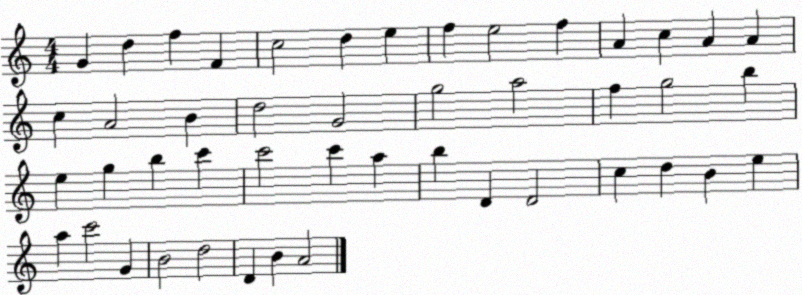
X:1
T:
M:4/4
L:1/8
K:C
G2 d2 f2 F2 | c4 d2 e2 | f2 e4 f2 | A2 c2 A2 A2 |
c2 A4 B2 | d4 G4 | g4 a4 | f2 g4 b2 |
e2 g2 b2 c'2 | c'4 c'2 a2 | b2 D2 D4 | c2 d2 B2 e2 |
a2 c'4 G2 | B4 d4 | D2 B2 A4 |]